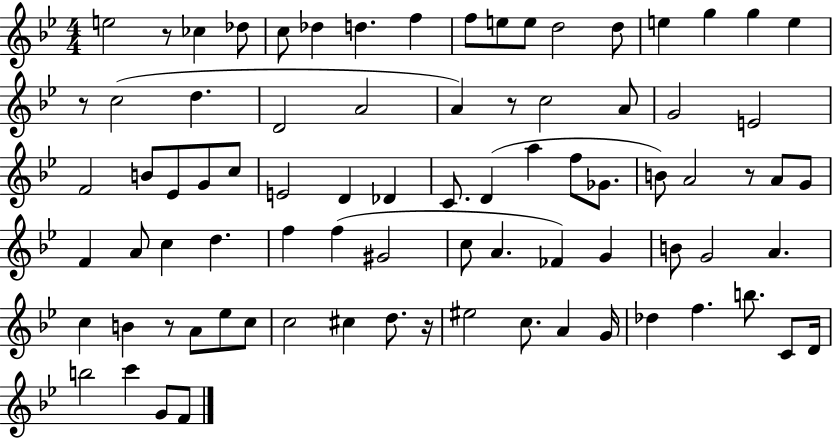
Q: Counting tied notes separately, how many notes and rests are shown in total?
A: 83